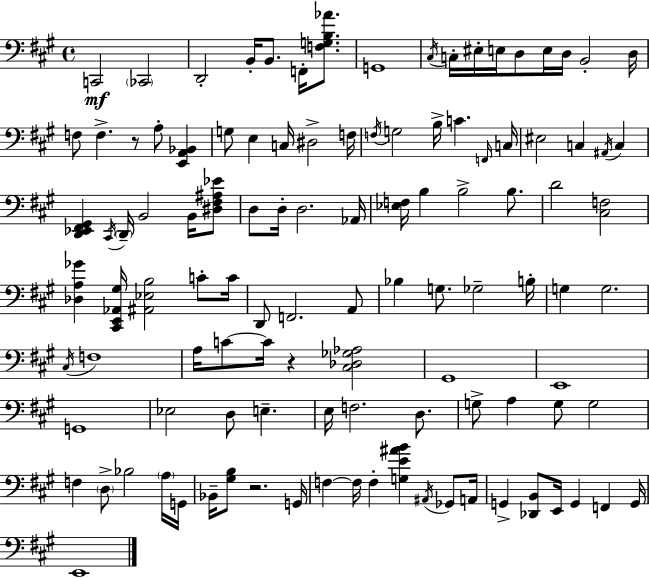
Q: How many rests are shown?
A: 3